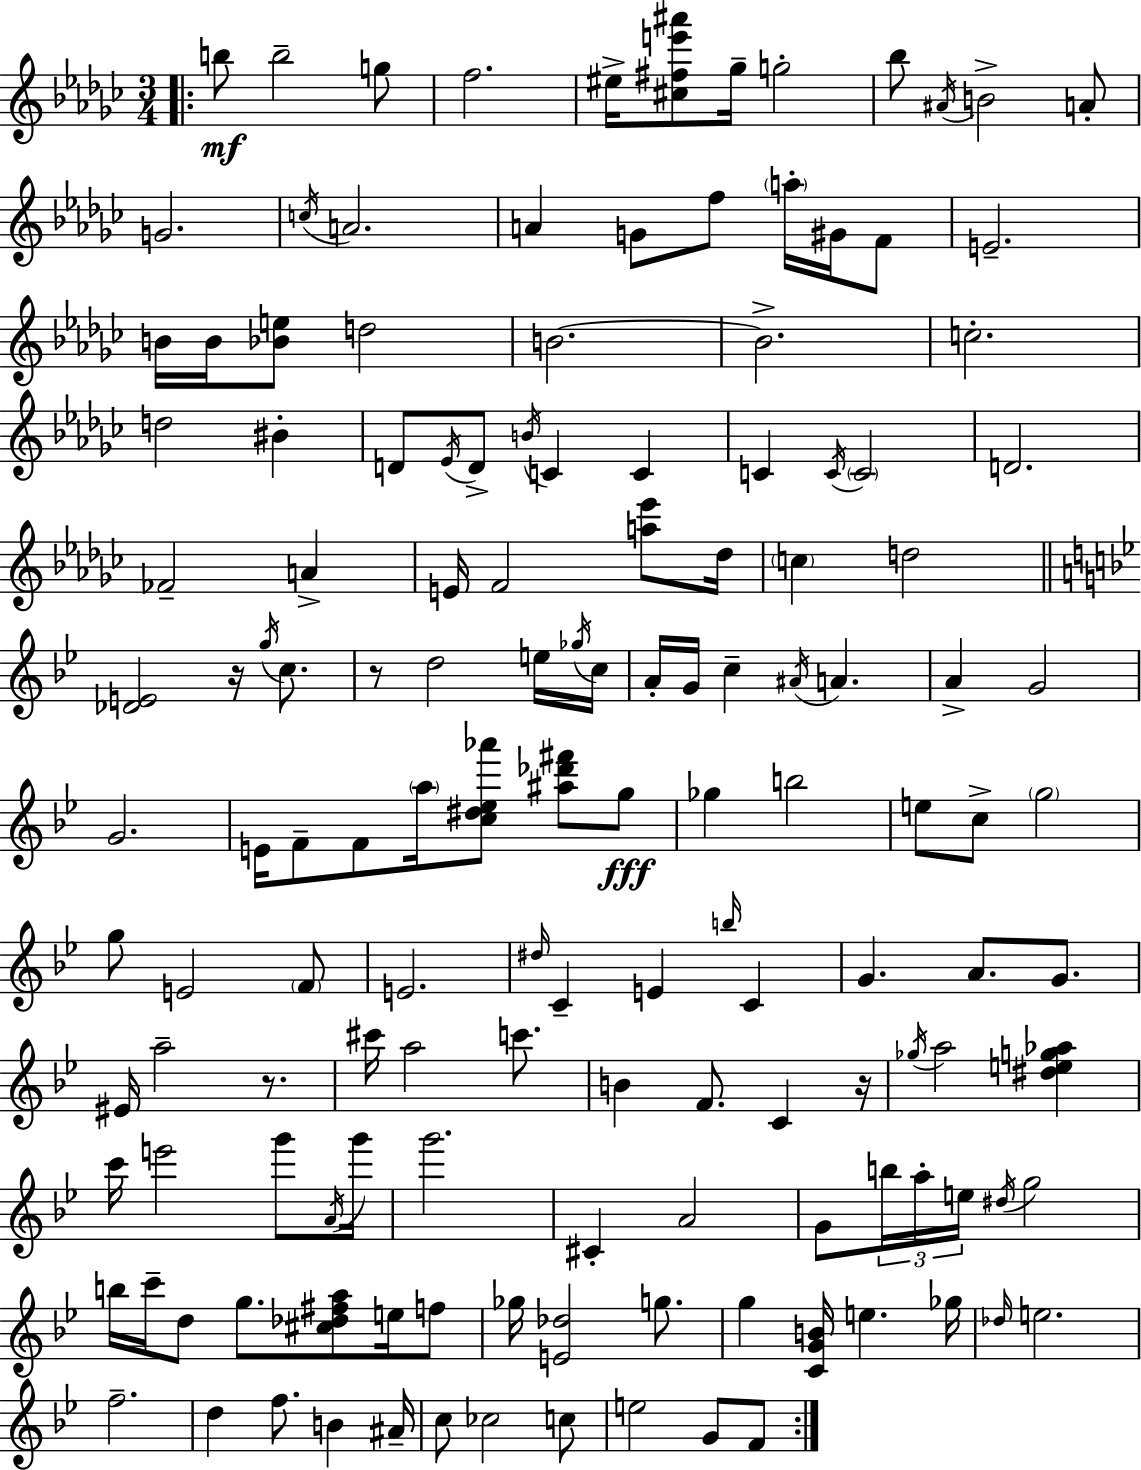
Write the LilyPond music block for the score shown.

{
  \clef treble
  \numericTimeSignature
  \time 3/4
  \key ees \minor
  \repeat volta 2 { \bar ".|:" b''8\mf b''2-- g''8 | f''2. | eis''16-> <cis'' fis'' e''' ais'''>8 ges''16-- g''2-. | bes''8 \acciaccatura { ais'16 } b'2-> a'8-. | \break g'2. | \acciaccatura { c''16 } a'2. | a'4 g'8 f''8 \parenthesize a''16-. gis'16 f'8 | e'2.-- | \break b'16 b'16 <bes' e''>8 d''2 | b'2.~ | b'2.-> | c''2.-. | \break d''2 bis'4-. | d'8 \acciaccatura { ees'16 } d'8-> \acciaccatura { b'16 } c'4 c'4 | c'4 \acciaccatura { c'16 } \parenthesize c'2 | d'2. | \break fes'2-- a'4-> | e'16 f'2 <a'' ees'''>8 des''16 | \parenthesize c''4 d''2 | \bar "||" \break \key bes \major <des' e'>2 r16 \acciaccatura { g''16 } c''8. | r8 d''2 e''16 \acciaccatura { ges''16 } c''16 | a'16-. g'16 c''4-- \acciaccatura { ais'16 } a'4. | a'4-> g'2 | \break g'2. | e'16 f'8-- f'8 \parenthesize a''16 <c'' dis'' ees'' aes'''>8 <ais'' des''' fis'''>8 g''8\fff | ges''4 b''2 | e''8 c''8-> \parenthesize g''2 | \break g''8 e'2 \parenthesize f'8 | e'2. | \grace { dis''16 } c'4-- e'4 \grace { b''16 } c'4 | g'4. a'8. g'8. | \break eis'16 a''2-- r8. | cis'''16 a''2 c'''8. | b'4 f'8. c'4 r16 | \acciaccatura { ges''16 } a''2 <dis'' e'' g'' aes''>4 | \break c'''16 e'''2 g'''8 \acciaccatura { a'16 } g'''16 | g'''2. | cis'4-. a'2 | g'8 \tuplet 3/2 { b''16 a''16-. e''16 } \acciaccatura { dis''16 } g''2 | \break b''16 c'''16-- d''8 g''8. <cis'' des'' fis'' a''>8 e''16 f''8 | ges''16 <e' des''>2 g''8. | g''4 <c' g' b'>16 e''4. ges''16 | \grace { des''16 } e''2. | \break f''2.-- | d''4 f''8. b'4 ais'16-- | c''8 ces''2 c''8 | e''2 g'8 f'8 | \break }
}